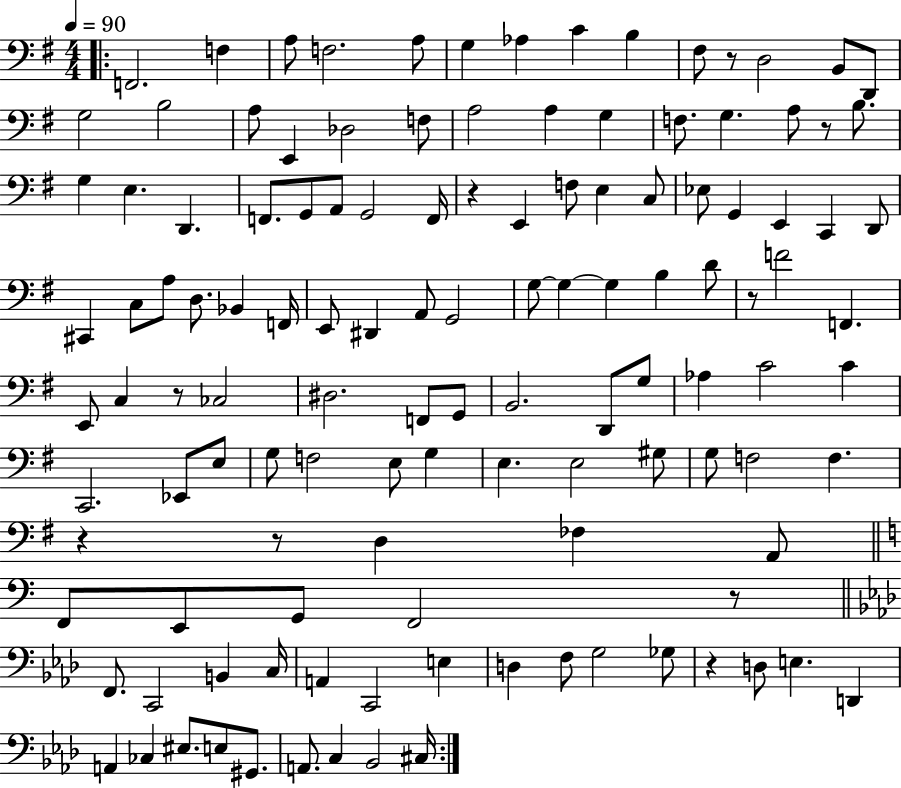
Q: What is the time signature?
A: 4/4